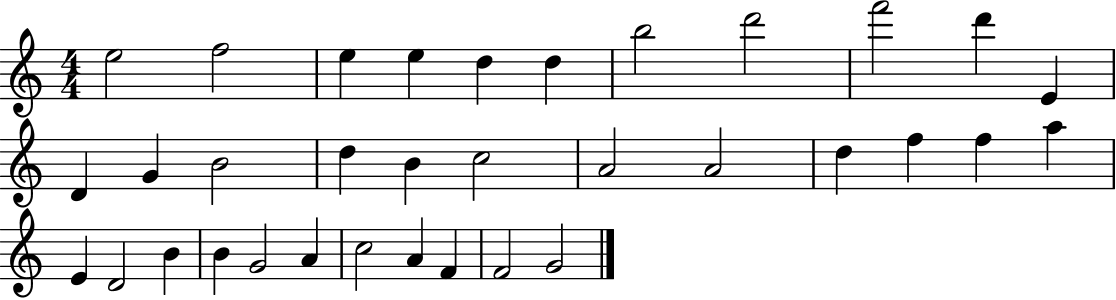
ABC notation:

X:1
T:
M:4/4
L:1/8
K:C
e4 f4 | e2 e2 d2 d2 | b4 d'4 | f'4 d'2 E2 |
D2 G2 B4 | d2 B2 c4 | A4 A4 | d2 f2 f2 a2 |
E2 D4 B2 | B2 G4 A2 | c4 A2 F2 | F4 G4 |]